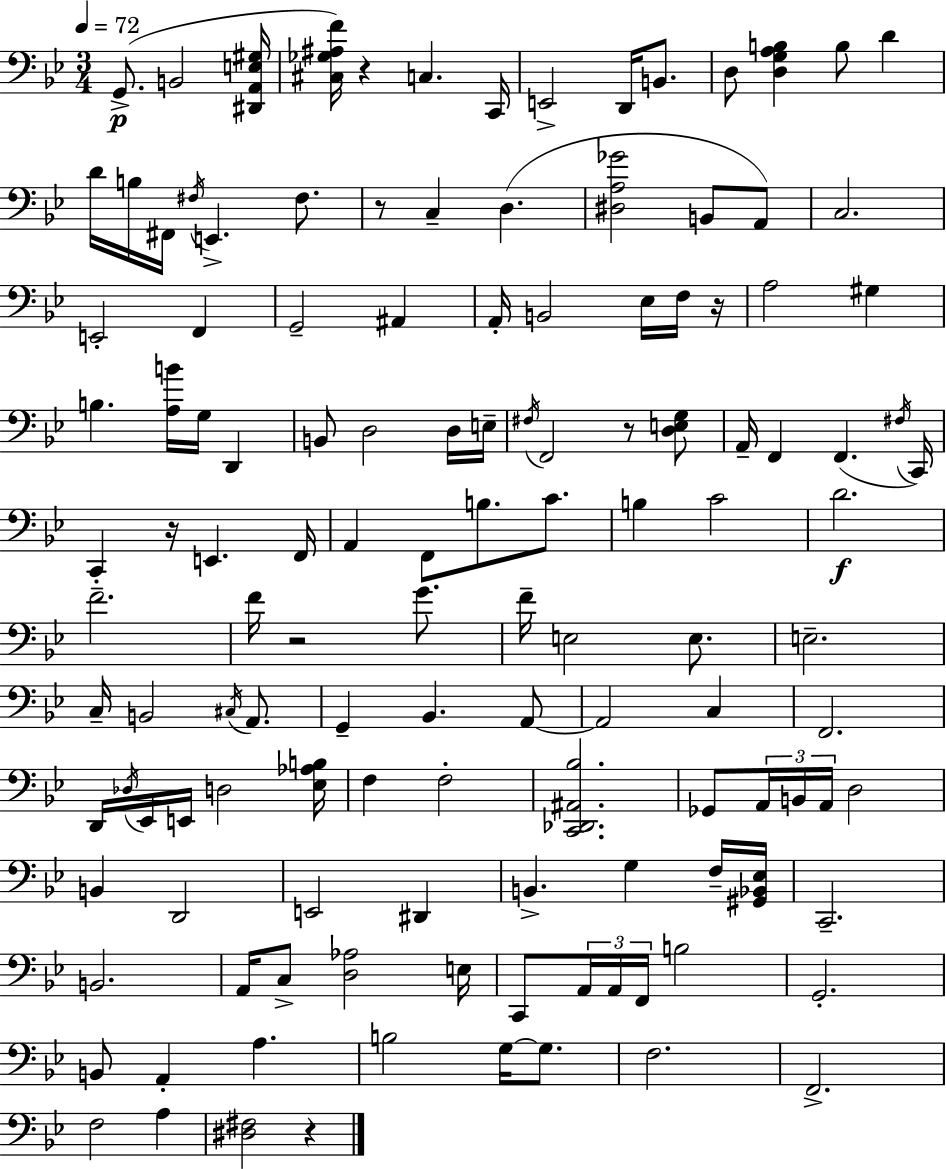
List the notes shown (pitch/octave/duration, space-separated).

G2/e. B2/h [D#2,A2,E3,G#3]/s [C#3,Gb3,A#3,F4]/s R/q C3/q. C2/s E2/h D2/s B2/e. D3/e [D3,G3,A3,B3]/q B3/e D4/q D4/s B3/s F#2/s {F#3/s} E2/q. F#3/e. R/e C3/q D3/q. [D#3,A3,Gb4]/h B2/e A2/e C3/h. E2/h F2/q G2/h A#2/q A2/s B2/h Eb3/s F3/s R/s A3/h G#3/q B3/q. [A3,B4]/s G3/s D2/q B2/e D3/h D3/s E3/s {F#3/s} F2/h R/e [D3,E3,G3]/e A2/s F2/q F2/q. {F#3/s} C2/s C2/q R/s E2/q. F2/s A2/q F2/e B3/e. C4/e. B3/q C4/h D4/h. F4/h. F4/s R/h G4/e. F4/s E3/h E3/e. E3/h. C3/s B2/h {C#3/s} A2/e. G2/q Bb2/q. A2/e A2/h C3/q F2/h. D2/s {Db3/s} Eb2/s E2/s D3/h [Eb3,Ab3,B3]/s F3/q F3/h [C2,Db2,A#2,Bb3]/h. Gb2/e 3(A2/s B2/s A2/s) D3/h B2/q D2/h E2/h D#2/q B2/q. G3/q F3/s [G#2,Bb2,Eb3]/s C2/h. B2/h. A2/s C3/e [D3,Ab3]/h E3/s C2/e 3(A2/s A2/s F2/s) B3/h G2/h. B2/e A2/q A3/q. B3/h G3/s G3/e. F3/h. F2/h. F3/h A3/q [D#3,F#3]/h R/q